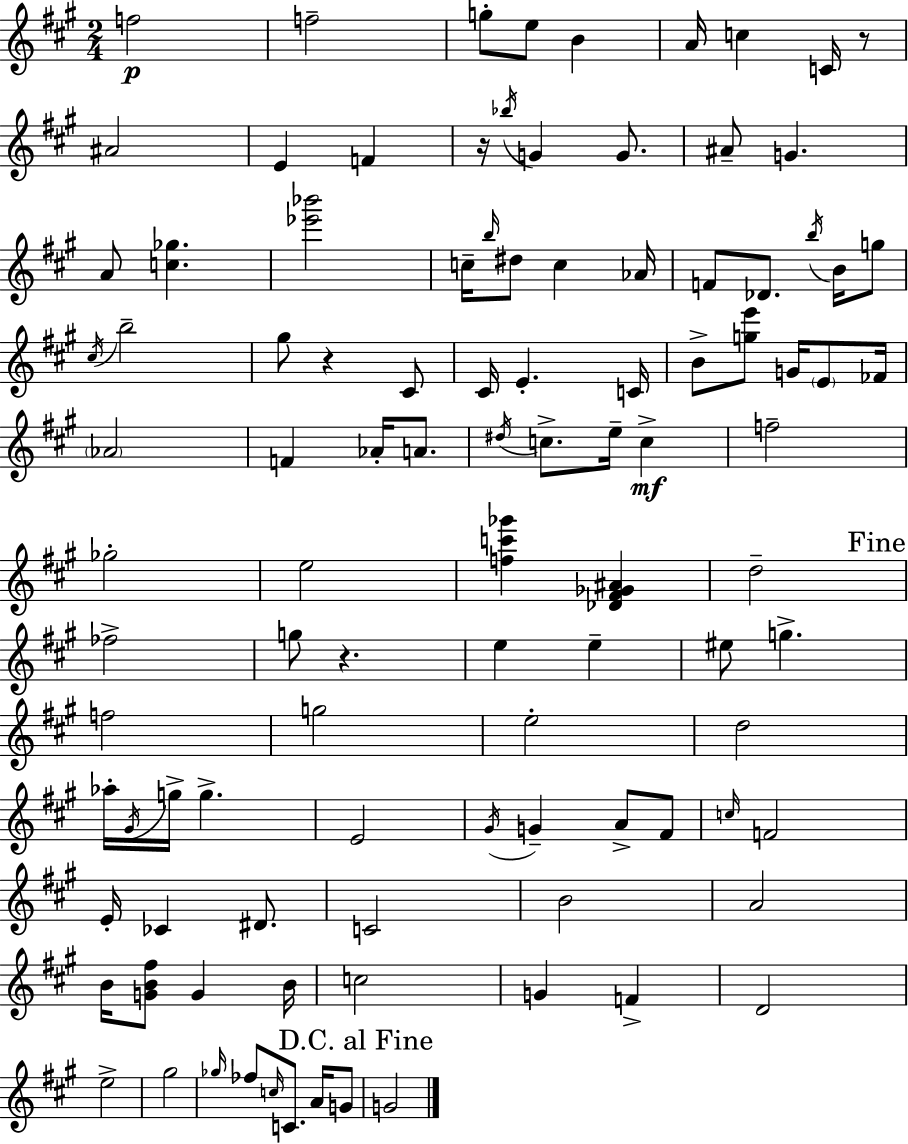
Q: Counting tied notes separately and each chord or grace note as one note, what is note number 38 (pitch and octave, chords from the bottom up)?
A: [G5,E6]